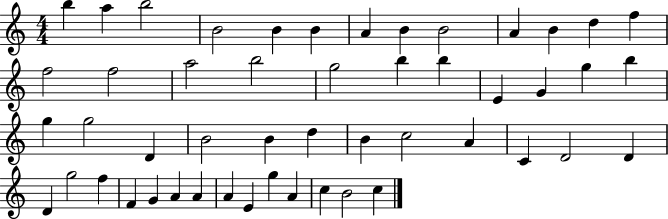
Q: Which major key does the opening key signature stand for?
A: C major